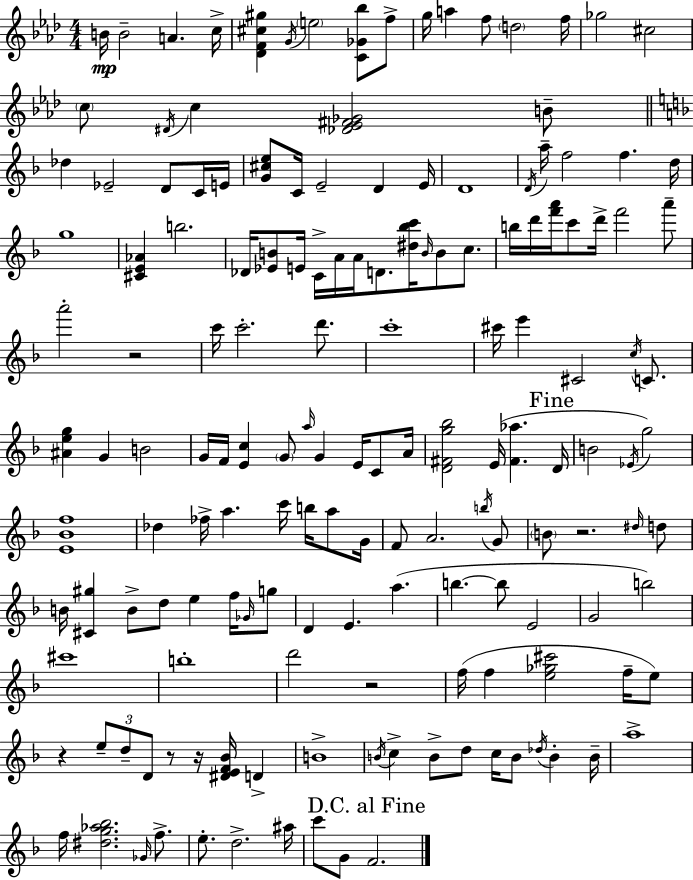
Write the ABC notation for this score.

X:1
T:
M:4/4
L:1/8
K:Ab
!mp!=B/2 !tenuto!=B4 =A3 !accent!c/2 | [DF^c^g]2 {/=G/2} =e4 [=C_Gb] !accent!f | g/2 =a2 f =d4 f/2 | _g4 ^c4 |
c {/^D/2} c2 [_DE^F_G]4 !tenuto!=B ||
K:Dm
_d2 !tenuto!_E4 =D C/2 =E/2 | [G^ce] =C/2 !tenuto!E4 D2 E/2 | D8 | {/D/2} !tenuto!a/2 f4 f3 d/2 |
g8 | [^CE_A]2 =b6 | _D/2 [_E=B] =E/2 !accent!C/2 A/2 A/2 =D3/2 [^d_bc']/2 {=B/2} =B c3/2 | =b/2 d'/2 [f'a']/2 c' !accent!d'/2 f'4 !tenuto!a' |
.a'4 z4 | c'/2 .c'6 d'3/2 | .c'8 | ^c'/2 e'2 ^C4 {/=c/2} =C3/2 |
[^Aeg]2 G2 =B4 | G/2 F/2 [Ec]2 G {a/2} G2 E/2 C A/2 | [D^Fgb]4 (E/2 [^F_a]3 D/2 "^Fine"| =B4 {/_E/2} g4) |
[EBf]8 | _d2 !accent!_f/2 a3 c'/2 =b/2 a G/2 | F A6 {/=b/2} G | =B z6 {^d/2} =d |
=B/2 [^C^g]2 !accent!=B d e2 f/2 {_G/2} =g | D2 E3 (a3 | =b3- =b E4 | G4 =b4) |
^c'8 | .=b8 | d'4 z4 | (f/2 f2 [e_g^c']4 !tenuto!f/2 e) |
z2 (3!tenuto!e !tenuto!d D z z/2 [^DEFB]/2 !accent!=D2 | !accent!=B8 | {/=B/2} !accent!c2 !accent!=B d c/2 =B {/_d/2} .=B2 !tenuto!=B/2 | !accent!a8 |
f/2 [^dg_ab]6 {_G/2} !accent!f3/2 | .e3/2 !accent!d6 ^a/2 | c' G F6 "^D.C. al Fine"|]